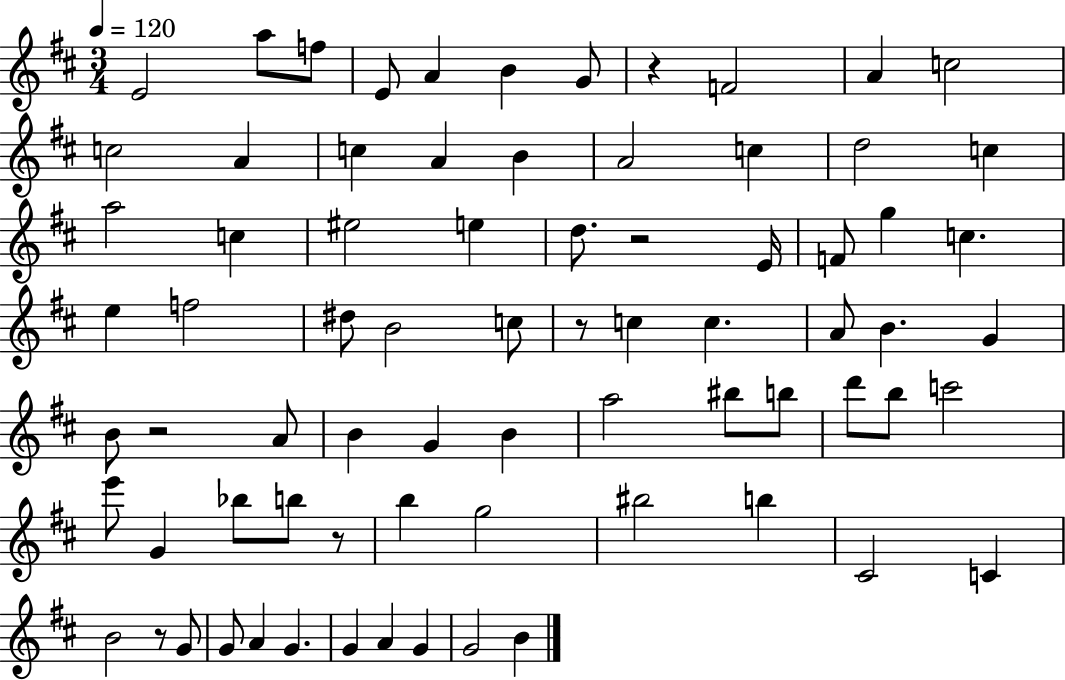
X:1
T:
M:3/4
L:1/8
Q:1/4=120
K:D
E4 a =f | E A2 B2 G | z2 =F4 | A2 =c4 |
=c4 A2 | =c2 A2 B2 | A4 =c2 | d4 =c2 |
a4 =c2 | ^e4 =e2 | d3/2 z4 E/2 | =F g2 =c3 |
e2 =f4 | ^d B4 =c | z =c2 =c3 | A B3 G2 |
B z4 A | B2 G2 B2 | a4 ^b =b | d' b =c'4 |
e' G2 _b =b z | b2 g4 | ^b4 =b2 | C4 =C2 |
B4 z G | G A2 G3 | G2 A2 G2 | G4 B2 |]